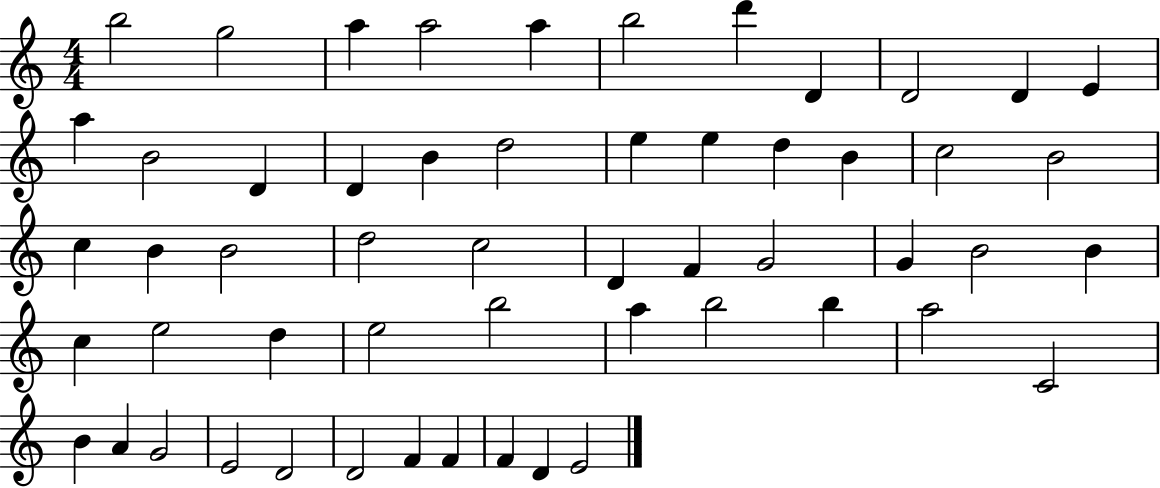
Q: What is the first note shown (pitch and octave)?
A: B5